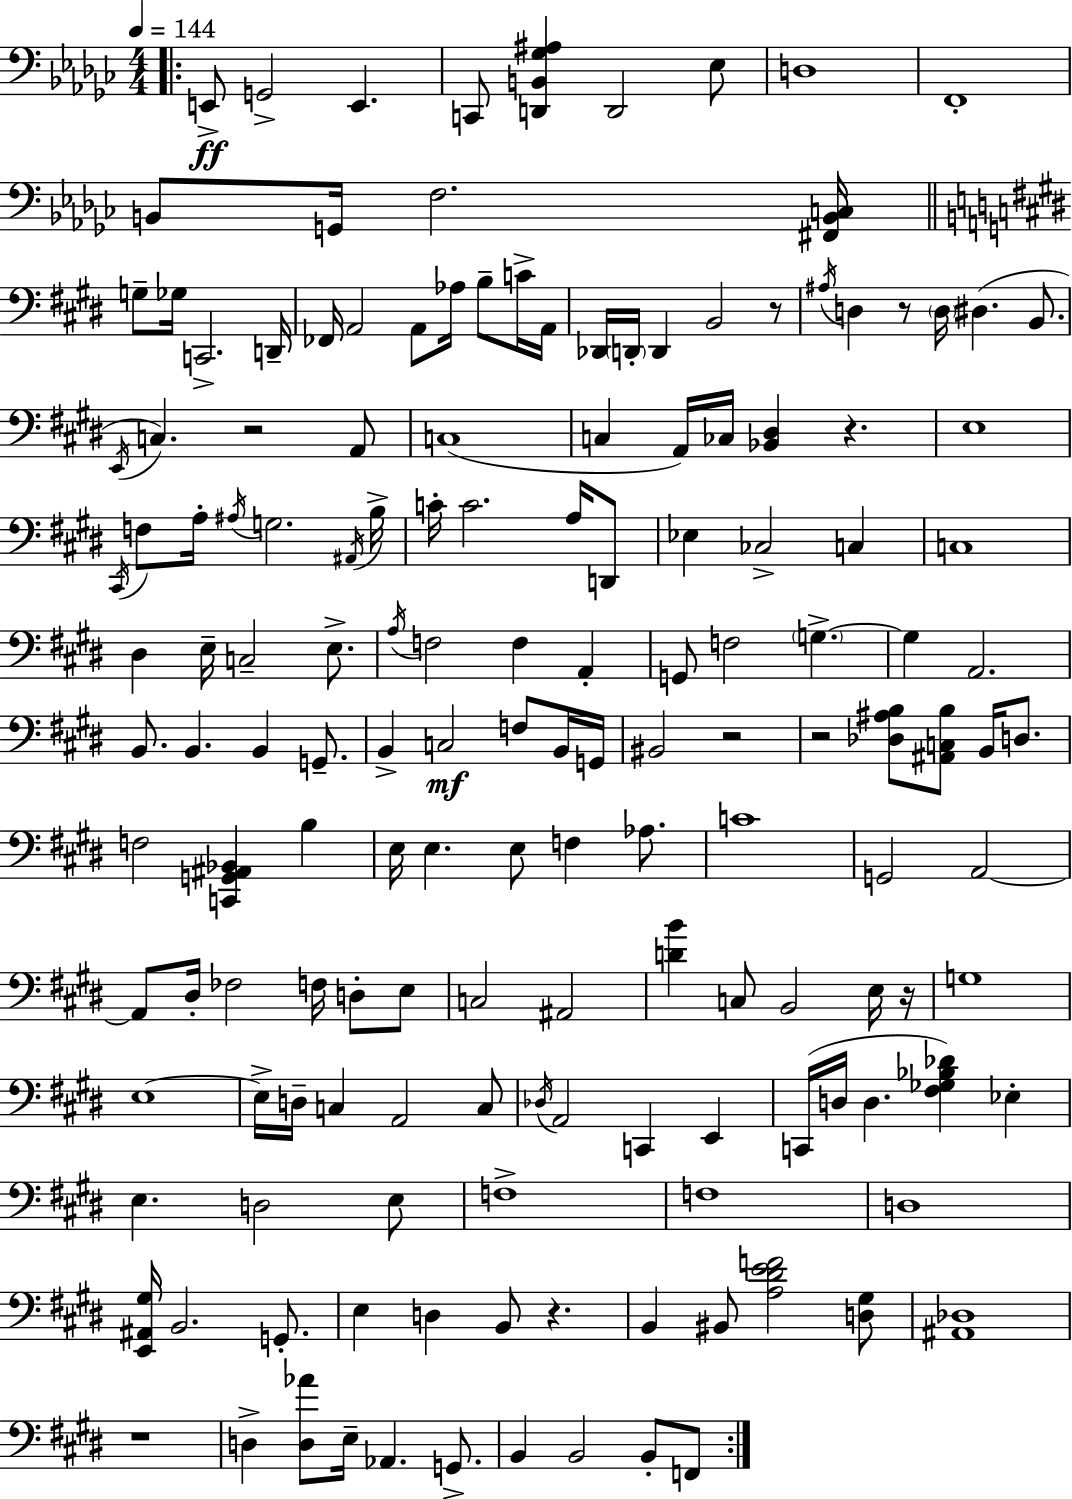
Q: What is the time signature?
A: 4/4